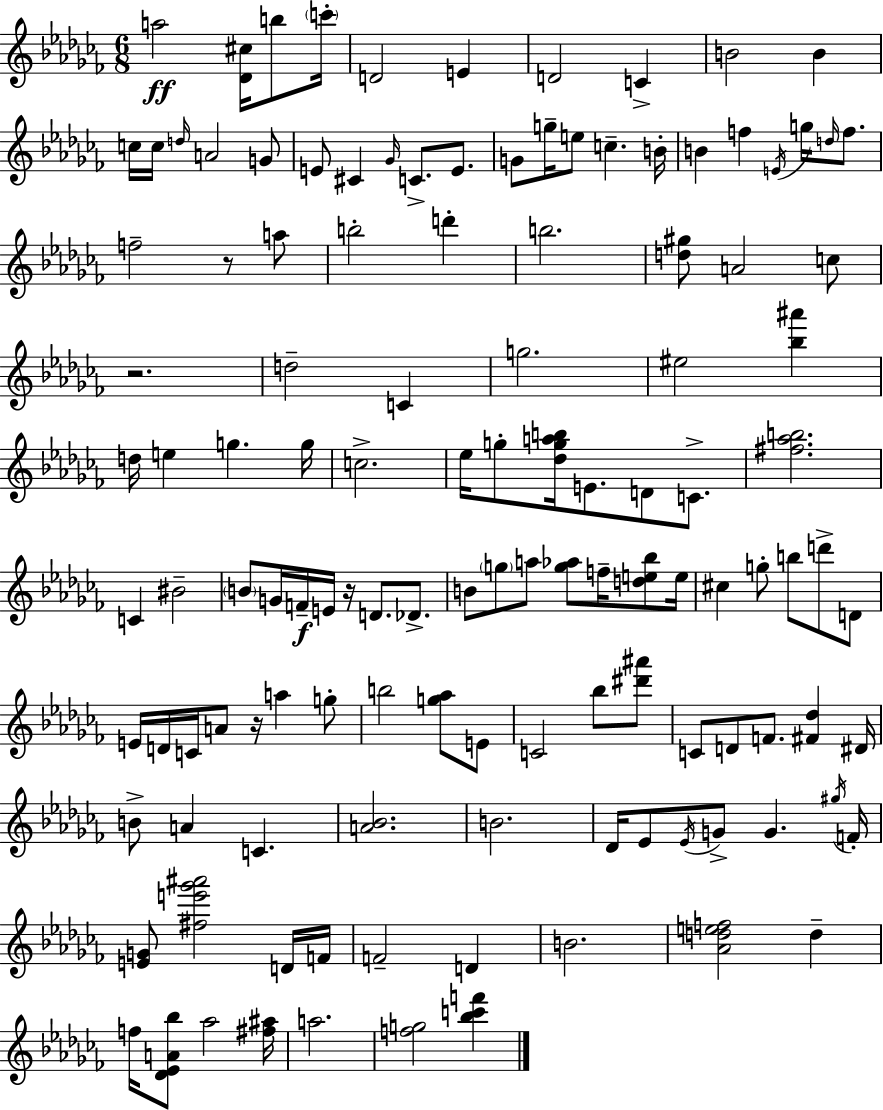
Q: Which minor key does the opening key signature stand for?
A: Ab minor